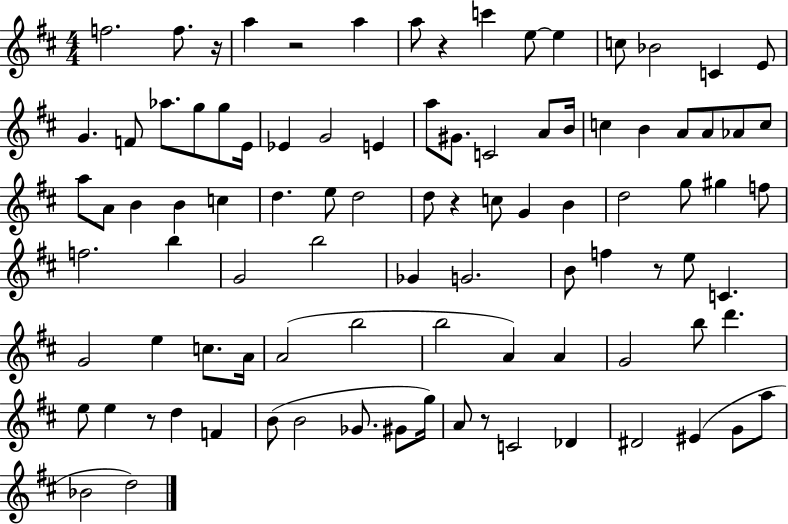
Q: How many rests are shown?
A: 7